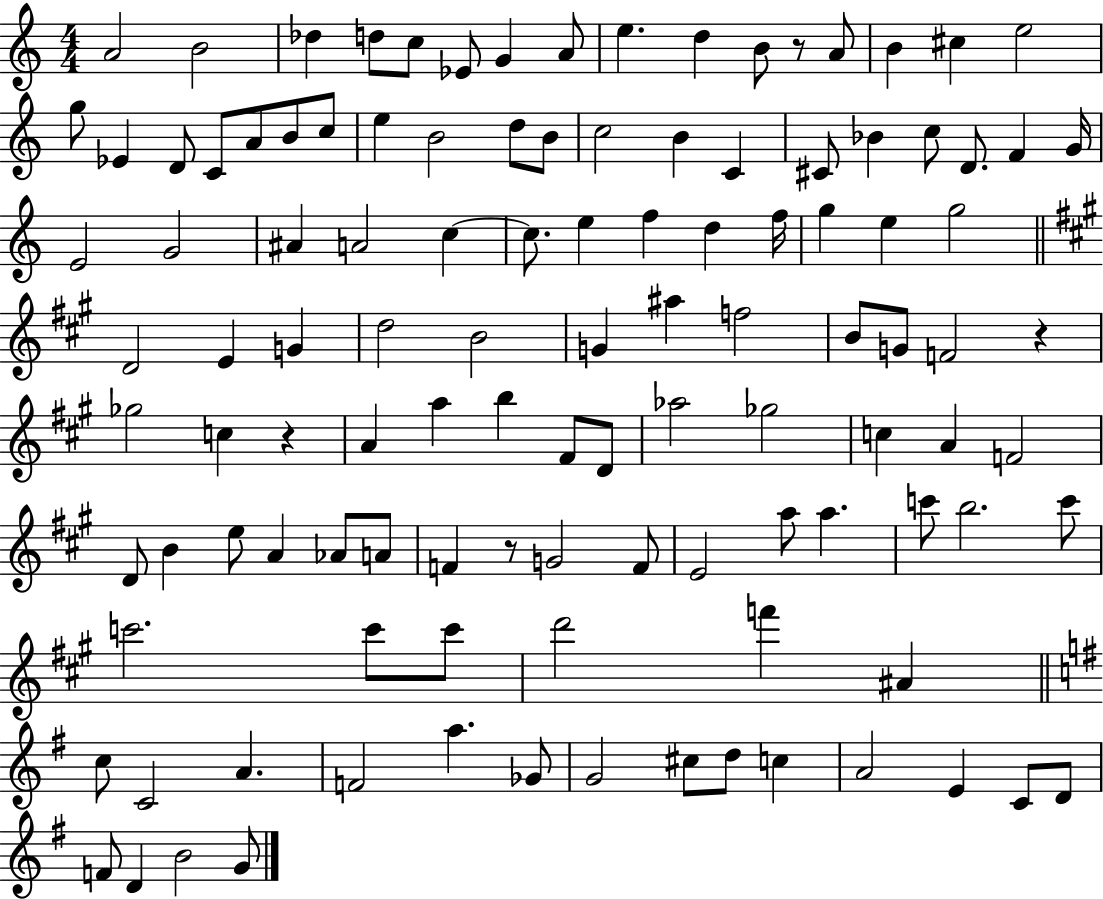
{
  \clef treble
  \numericTimeSignature
  \time 4/4
  \key c \major
  a'2 b'2 | des''4 d''8 c''8 ees'8 g'4 a'8 | e''4. d''4 b'8 r8 a'8 | b'4 cis''4 e''2 | \break g''8 ees'4 d'8 c'8 a'8 b'8 c''8 | e''4 b'2 d''8 b'8 | c''2 b'4 c'4 | cis'8 bes'4 c''8 d'8. f'4 g'16 | \break e'2 g'2 | ais'4 a'2 c''4~ | c''8. e''4 f''4 d''4 f''16 | g''4 e''4 g''2 | \break \bar "||" \break \key a \major d'2 e'4 g'4 | d''2 b'2 | g'4 ais''4 f''2 | b'8 g'8 f'2 r4 | \break ges''2 c''4 r4 | a'4 a''4 b''4 fis'8 d'8 | aes''2 ges''2 | c''4 a'4 f'2 | \break d'8 b'4 e''8 a'4 aes'8 a'8 | f'4 r8 g'2 f'8 | e'2 a''8 a''4. | c'''8 b''2. c'''8 | \break c'''2. c'''8 c'''8 | d'''2 f'''4 ais'4 | \bar "||" \break \key g \major c''8 c'2 a'4. | f'2 a''4. ges'8 | g'2 cis''8 d''8 c''4 | a'2 e'4 c'8 d'8 | \break f'8 d'4 b'2 g'8 | \bar "|."
}